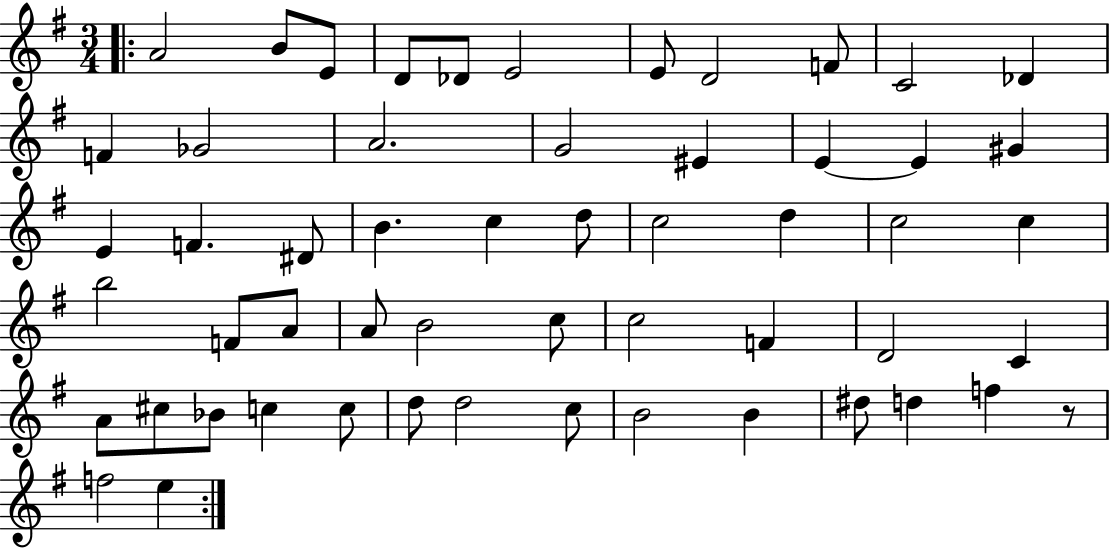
X:1
T:
M:3/4
L:1/8
K:G
|: A4 B E | D _D E4 | E D4 =F | C4 _D2 |
=F2 _G4 | A6 | G4 ^E2 | E2- E2 ^G2 |
E2 =F3 ^D | B3 c2 d | c4 d2 | c4 c2 |
b4 =F A | A B4 c | c4 =F2 | D4 C2 |
A ^c _B =c2 =c | d d4 c | B4 B2 | ^d =d2 =f2 z |
=f4 e2 :|